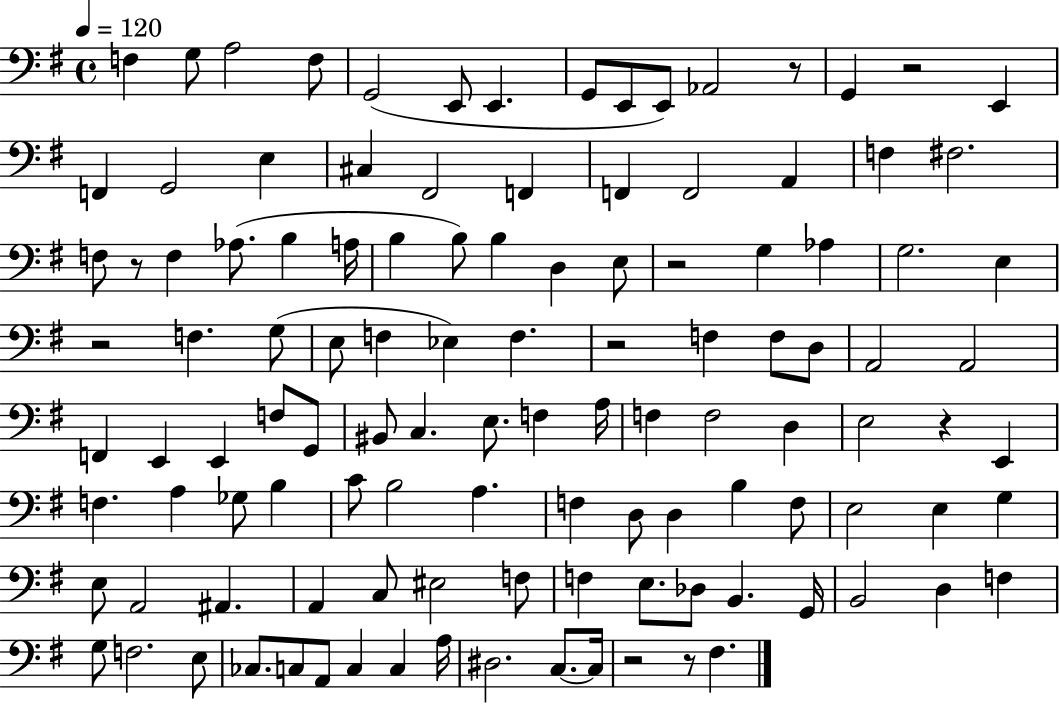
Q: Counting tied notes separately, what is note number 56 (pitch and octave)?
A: C3